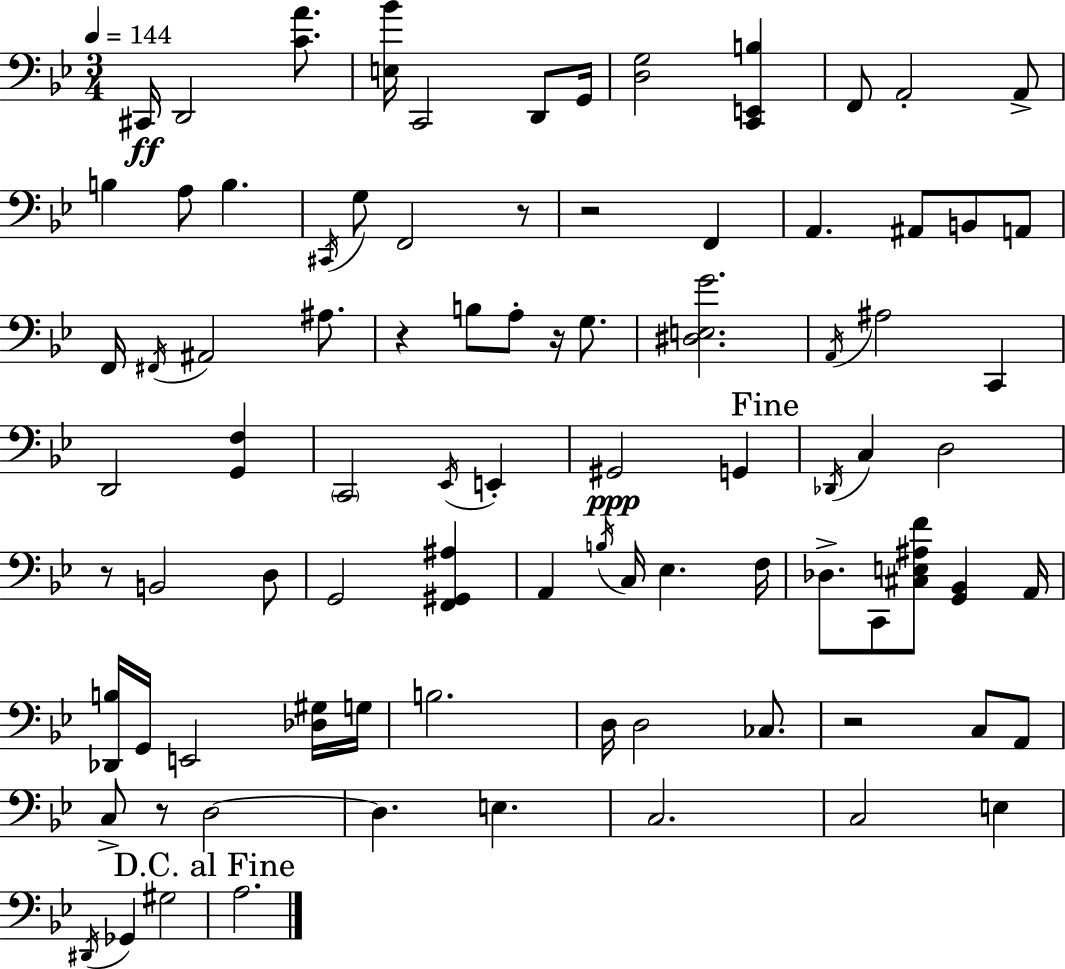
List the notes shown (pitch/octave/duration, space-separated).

C#2/s D2/h [C4,A4]/e. [E3,Bb4]/s C2/h D2/e G2/s [D3,G3]/h [C2,E2,B3]/q F2/e A2/h A2/e B3/q A3/e B3/q. {C#2/s} G3/e F2/h R/e R/h F2/q A2/q. A#2/e B2/e A2/e F2/s {F#2/s} A#2/h A#3/e. R/q B3/e A3/e R/s G3/e. [D#3,E3,G4]/h. {A2/s} A#3/h C2/q D2/h [G2,F3]/q C2/h {Eb2/s} E2/q G#2/h G2/q {Db2/s} C3/q D3/h R/e B2/h D3/e G2/h [F2,G#2,A#3]/q A2/q {B3/s} C3/s Eb3/q. F3/s Db3/e. C2/e [C#3,E3,A#3,F4]/e [G2,Bb2]/q A2/s [Db2,B3]/s G2/s E2/h [Db3,G#3]/s G3/s B3/h. D3/s D3/h Cb3/e. R/h C3/e A2/e C3/e R/e D3/h D3/q. E3/q. C3/h. C3/h E3/q {D#2/s} Gb2/q G#3/h A3/h.